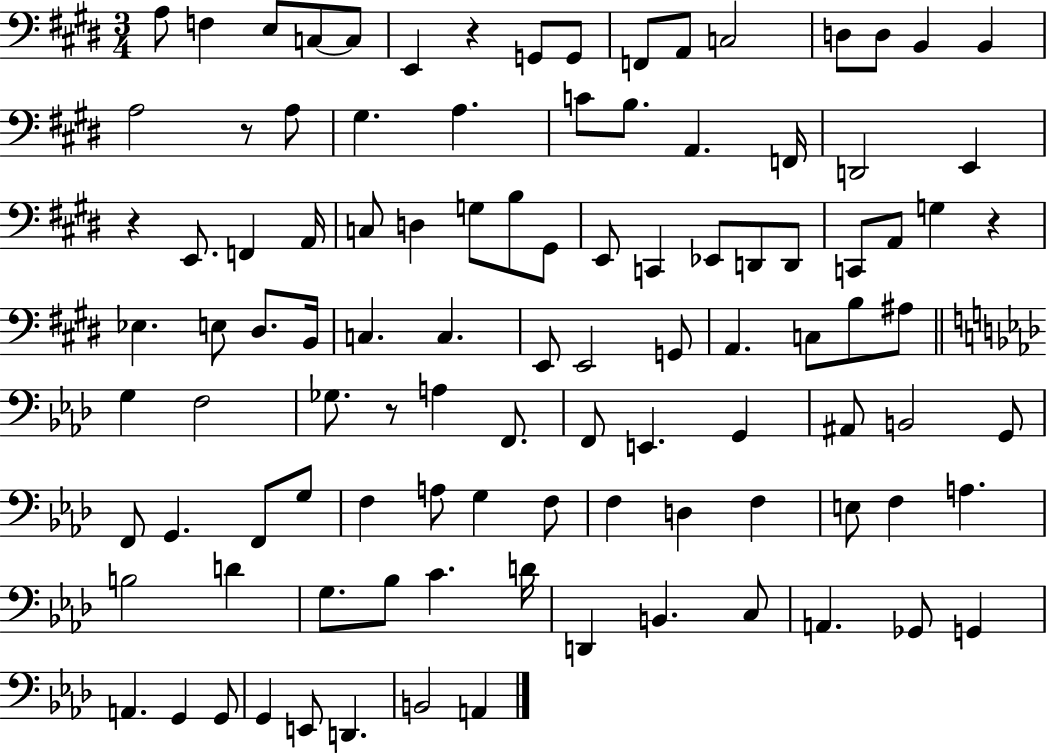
{
  \clef bass
  \numericTimeSignature
  \time 3/4
  \key e \major
  a8 f4 e8 c8~ c8 | e,4 r4 g,8 g,8 | f,8 a,8 c2 | d8 d8 b,4 b,4 | \break a2 r8 a8 | gis4. a4. | c'8 b8. a,4. f,16 | d,2 e,4 | \break r4 e,8. f,4 a,16 | c8 d4 g8 b8 gis,8 | e,8 c,4 ees,8 d,8 d,8 | c,8 a,8 g4 r4 | \break ees4. e8 dis8. b,16 | c4. c4. | e,8 e,2 g,8 | a,4. c8 b8 ais8 | \break \bar "||" \break \key aes \major g4 f2 | ges8. r8 a4 f,8. | f,8 e,4. g,4 | ais,8 b,2 g,8 | \break f,8 g,4. f,8 g8 | f4 a8 g4 f8 | f4 d4 f4 | e8 f4 a4. | \break b2 d'4 | g8. bes8 c'4. d'16 | d,4 b,4. c8 | a,4. ges,8 g,4 | \break a,4. g,4 g,8 | g,4 e,8 d,4. | b,2 a,4 | \bar "|."
}